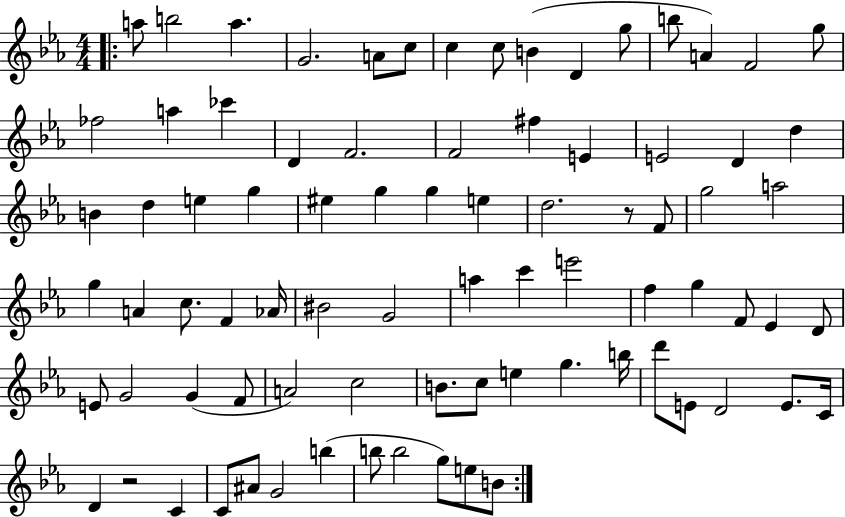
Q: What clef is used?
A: treble